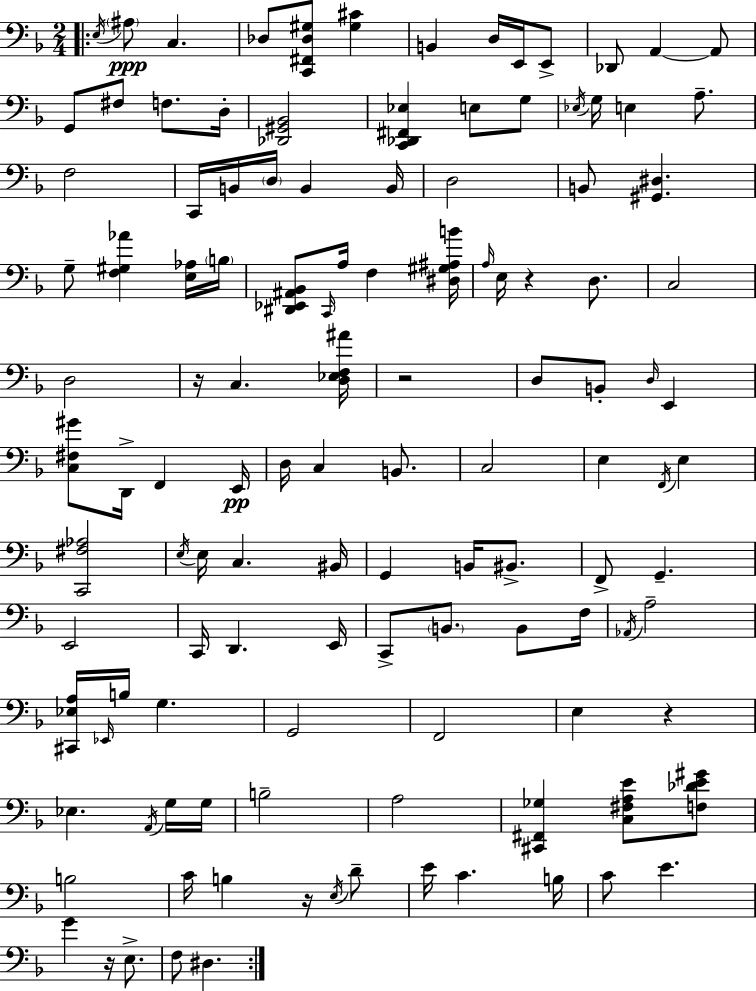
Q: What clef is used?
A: bass